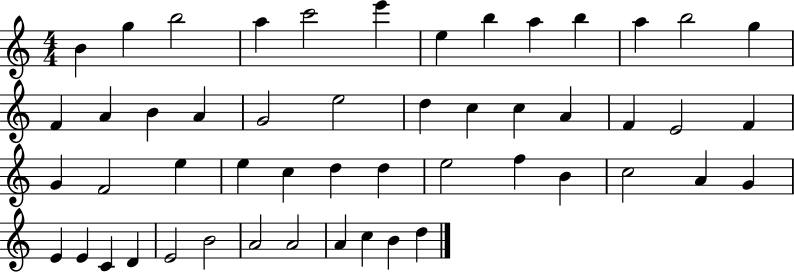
{
  \clef treble
  \numericTimeSignature
  \time 4/4
  \key c \major
  b'4 g''4 b''2 | a''4 c'''2 e'''4 | e''4 b''4 a''4 b''4 | a''4 b''2 g''4 | \break f'4 a'4 b'4 a'4 | g'2 e''2 | d''4 c''4 c''4 a'4 | f'4 e'2 f'4 | \break g'4 f'2 e''4 | e''4 c''4 d''4 d''4 | e''2 f''4 b'4 | c''2 a'4 g'4 | \break e'4 e'4 c'4 d'4 | e'2 b'2 | a'2 a'2 | a'4 c''4 b'4 d''4 | \break \bar "|."
}